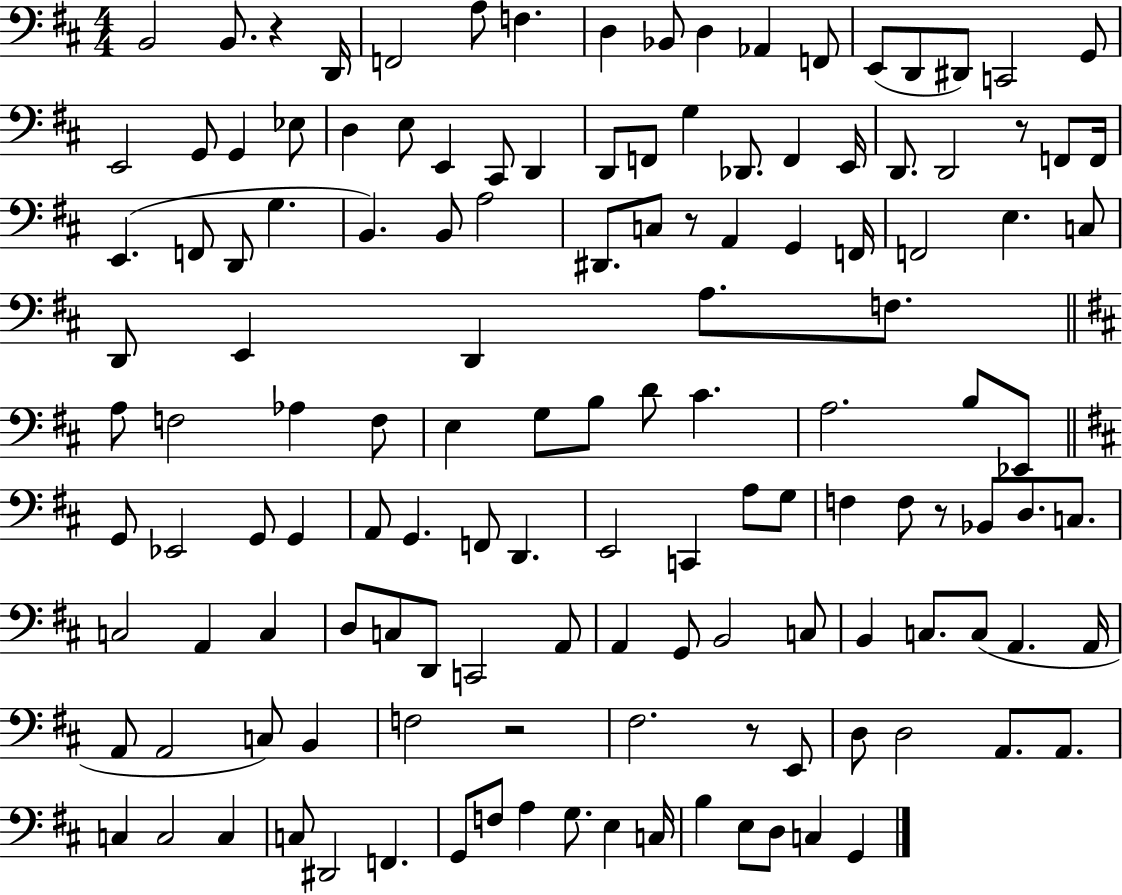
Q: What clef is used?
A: bass